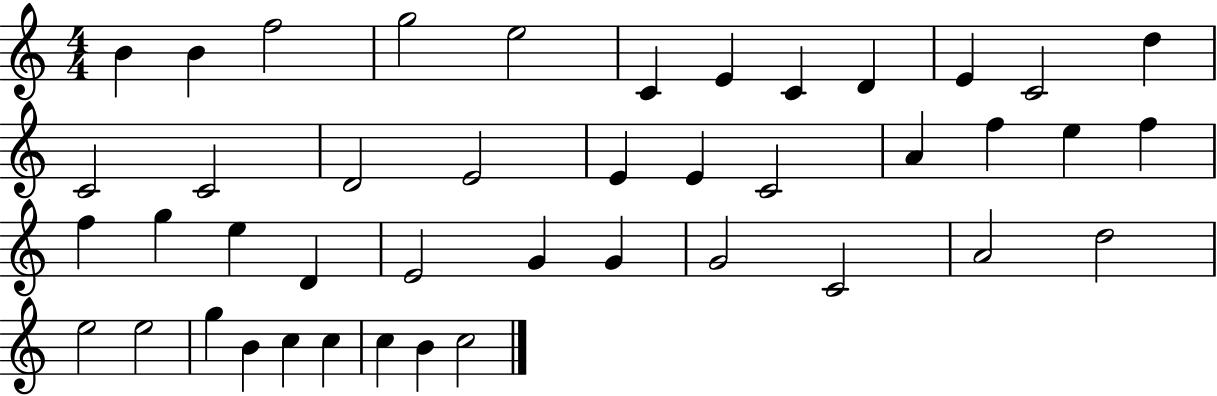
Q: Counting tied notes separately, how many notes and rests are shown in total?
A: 43